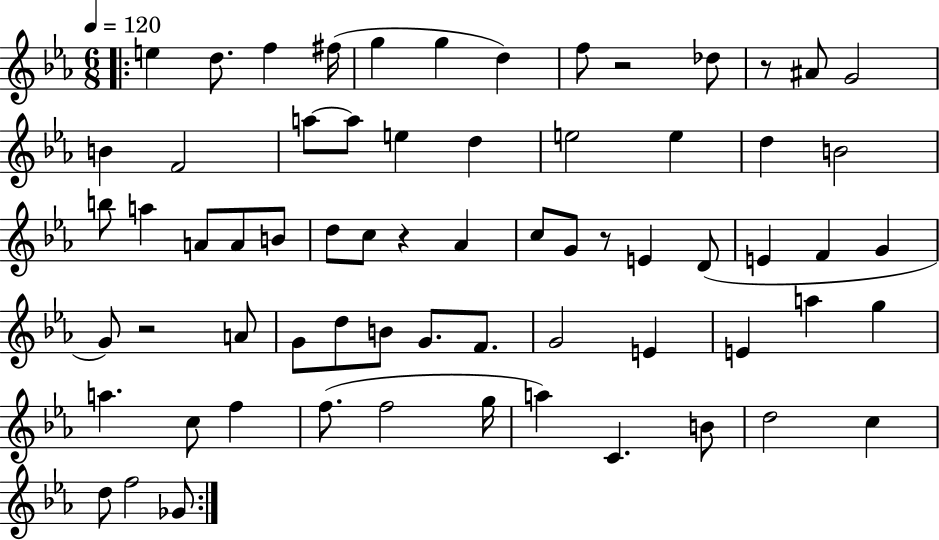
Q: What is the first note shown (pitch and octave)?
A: E5